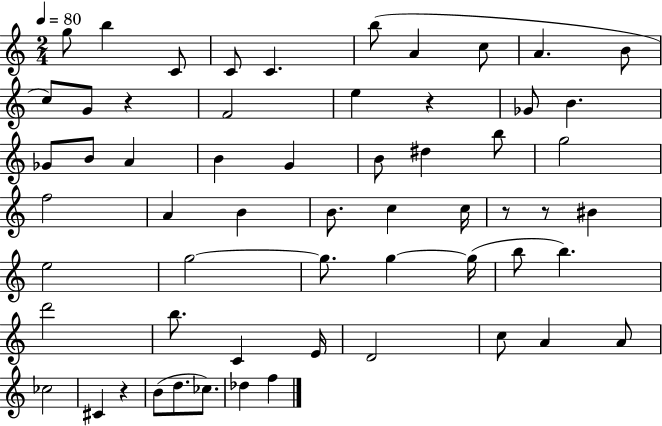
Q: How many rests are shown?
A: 5